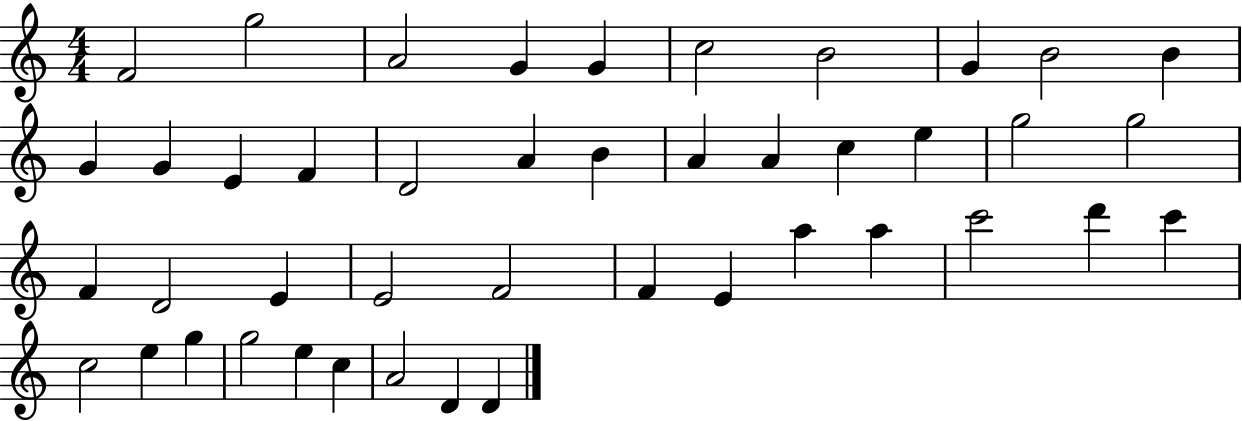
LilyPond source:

{
  \clef treble
  \numericTimeSignature
  \time 4/4
  \key c \major
  f'2 g''2 | a'2 g'4 g'4 | c''2 b'2 | g'4 b'2 b'4 | \break g'4 g'4 e'4 f'4 | d'2 a'4 b'4 | a'4 a'4 c''4 e''4 | g''2 g''2 | \break f'4 d'2 e'4 | e'2 f'2 | f'4 e'4 a''4 a''4 | c'''2 d'''4 c'''4 | \break c''2 e''4 g''4 | g''2 e''4 c''4 | a'2 d'4 d'4 | \bar "|."
}